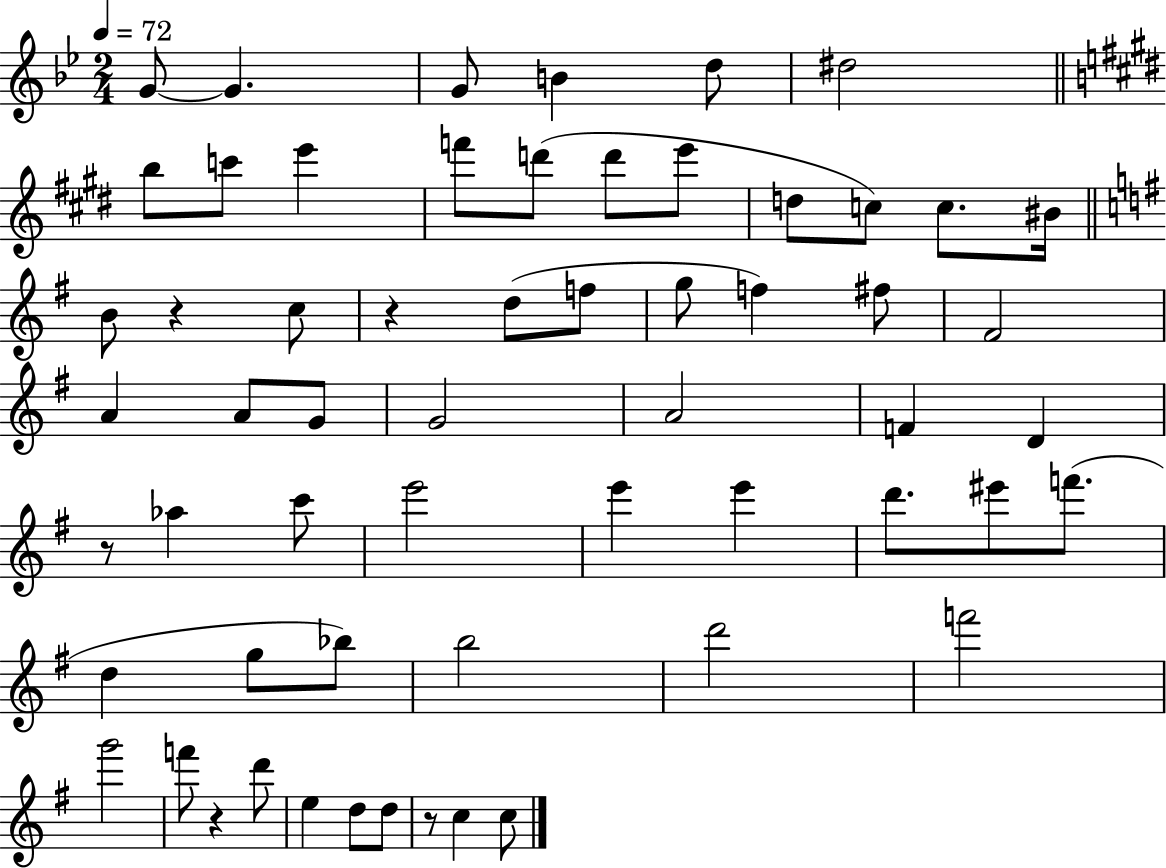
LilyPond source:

{
  \clef treble
  \numericTimeSignature
  \time 2/4
  \key bes \major
  \tempo 4 = 72
  g'8~ g'4. | g'8 b'4 d''8 | dis''2 | \bar "||" \break \key e \major b''8 c'''8 e'''4 | f'''8 d'''8( d'''8 e'''8 | d''8 c''8) c''8. bis'16 | \bar "||" \break \key g \major b'8 r4 c''8 | r4 d''8( f''8 | g''8 f''4) fis''8 | fis'2 | \break a'4 a'8 g'8 | g'2 | a'2 | f'4 d'4 | \break r8 aes''4 c'''8 | e'''2 | e'''4 e'''4 | d'''8. eis'''8 f'''8.( | \break d''4 g''8 bes''8) | b''2 | d'''2 | f'''2 | \break g'''2 | f'''8 r4 d'''8 | e''4 d''8 d''8 | r8 c''4 c''8 | \break \bar "|."
}